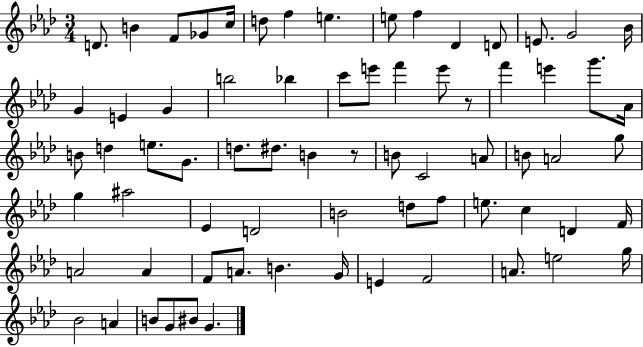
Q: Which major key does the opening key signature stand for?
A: Ab major